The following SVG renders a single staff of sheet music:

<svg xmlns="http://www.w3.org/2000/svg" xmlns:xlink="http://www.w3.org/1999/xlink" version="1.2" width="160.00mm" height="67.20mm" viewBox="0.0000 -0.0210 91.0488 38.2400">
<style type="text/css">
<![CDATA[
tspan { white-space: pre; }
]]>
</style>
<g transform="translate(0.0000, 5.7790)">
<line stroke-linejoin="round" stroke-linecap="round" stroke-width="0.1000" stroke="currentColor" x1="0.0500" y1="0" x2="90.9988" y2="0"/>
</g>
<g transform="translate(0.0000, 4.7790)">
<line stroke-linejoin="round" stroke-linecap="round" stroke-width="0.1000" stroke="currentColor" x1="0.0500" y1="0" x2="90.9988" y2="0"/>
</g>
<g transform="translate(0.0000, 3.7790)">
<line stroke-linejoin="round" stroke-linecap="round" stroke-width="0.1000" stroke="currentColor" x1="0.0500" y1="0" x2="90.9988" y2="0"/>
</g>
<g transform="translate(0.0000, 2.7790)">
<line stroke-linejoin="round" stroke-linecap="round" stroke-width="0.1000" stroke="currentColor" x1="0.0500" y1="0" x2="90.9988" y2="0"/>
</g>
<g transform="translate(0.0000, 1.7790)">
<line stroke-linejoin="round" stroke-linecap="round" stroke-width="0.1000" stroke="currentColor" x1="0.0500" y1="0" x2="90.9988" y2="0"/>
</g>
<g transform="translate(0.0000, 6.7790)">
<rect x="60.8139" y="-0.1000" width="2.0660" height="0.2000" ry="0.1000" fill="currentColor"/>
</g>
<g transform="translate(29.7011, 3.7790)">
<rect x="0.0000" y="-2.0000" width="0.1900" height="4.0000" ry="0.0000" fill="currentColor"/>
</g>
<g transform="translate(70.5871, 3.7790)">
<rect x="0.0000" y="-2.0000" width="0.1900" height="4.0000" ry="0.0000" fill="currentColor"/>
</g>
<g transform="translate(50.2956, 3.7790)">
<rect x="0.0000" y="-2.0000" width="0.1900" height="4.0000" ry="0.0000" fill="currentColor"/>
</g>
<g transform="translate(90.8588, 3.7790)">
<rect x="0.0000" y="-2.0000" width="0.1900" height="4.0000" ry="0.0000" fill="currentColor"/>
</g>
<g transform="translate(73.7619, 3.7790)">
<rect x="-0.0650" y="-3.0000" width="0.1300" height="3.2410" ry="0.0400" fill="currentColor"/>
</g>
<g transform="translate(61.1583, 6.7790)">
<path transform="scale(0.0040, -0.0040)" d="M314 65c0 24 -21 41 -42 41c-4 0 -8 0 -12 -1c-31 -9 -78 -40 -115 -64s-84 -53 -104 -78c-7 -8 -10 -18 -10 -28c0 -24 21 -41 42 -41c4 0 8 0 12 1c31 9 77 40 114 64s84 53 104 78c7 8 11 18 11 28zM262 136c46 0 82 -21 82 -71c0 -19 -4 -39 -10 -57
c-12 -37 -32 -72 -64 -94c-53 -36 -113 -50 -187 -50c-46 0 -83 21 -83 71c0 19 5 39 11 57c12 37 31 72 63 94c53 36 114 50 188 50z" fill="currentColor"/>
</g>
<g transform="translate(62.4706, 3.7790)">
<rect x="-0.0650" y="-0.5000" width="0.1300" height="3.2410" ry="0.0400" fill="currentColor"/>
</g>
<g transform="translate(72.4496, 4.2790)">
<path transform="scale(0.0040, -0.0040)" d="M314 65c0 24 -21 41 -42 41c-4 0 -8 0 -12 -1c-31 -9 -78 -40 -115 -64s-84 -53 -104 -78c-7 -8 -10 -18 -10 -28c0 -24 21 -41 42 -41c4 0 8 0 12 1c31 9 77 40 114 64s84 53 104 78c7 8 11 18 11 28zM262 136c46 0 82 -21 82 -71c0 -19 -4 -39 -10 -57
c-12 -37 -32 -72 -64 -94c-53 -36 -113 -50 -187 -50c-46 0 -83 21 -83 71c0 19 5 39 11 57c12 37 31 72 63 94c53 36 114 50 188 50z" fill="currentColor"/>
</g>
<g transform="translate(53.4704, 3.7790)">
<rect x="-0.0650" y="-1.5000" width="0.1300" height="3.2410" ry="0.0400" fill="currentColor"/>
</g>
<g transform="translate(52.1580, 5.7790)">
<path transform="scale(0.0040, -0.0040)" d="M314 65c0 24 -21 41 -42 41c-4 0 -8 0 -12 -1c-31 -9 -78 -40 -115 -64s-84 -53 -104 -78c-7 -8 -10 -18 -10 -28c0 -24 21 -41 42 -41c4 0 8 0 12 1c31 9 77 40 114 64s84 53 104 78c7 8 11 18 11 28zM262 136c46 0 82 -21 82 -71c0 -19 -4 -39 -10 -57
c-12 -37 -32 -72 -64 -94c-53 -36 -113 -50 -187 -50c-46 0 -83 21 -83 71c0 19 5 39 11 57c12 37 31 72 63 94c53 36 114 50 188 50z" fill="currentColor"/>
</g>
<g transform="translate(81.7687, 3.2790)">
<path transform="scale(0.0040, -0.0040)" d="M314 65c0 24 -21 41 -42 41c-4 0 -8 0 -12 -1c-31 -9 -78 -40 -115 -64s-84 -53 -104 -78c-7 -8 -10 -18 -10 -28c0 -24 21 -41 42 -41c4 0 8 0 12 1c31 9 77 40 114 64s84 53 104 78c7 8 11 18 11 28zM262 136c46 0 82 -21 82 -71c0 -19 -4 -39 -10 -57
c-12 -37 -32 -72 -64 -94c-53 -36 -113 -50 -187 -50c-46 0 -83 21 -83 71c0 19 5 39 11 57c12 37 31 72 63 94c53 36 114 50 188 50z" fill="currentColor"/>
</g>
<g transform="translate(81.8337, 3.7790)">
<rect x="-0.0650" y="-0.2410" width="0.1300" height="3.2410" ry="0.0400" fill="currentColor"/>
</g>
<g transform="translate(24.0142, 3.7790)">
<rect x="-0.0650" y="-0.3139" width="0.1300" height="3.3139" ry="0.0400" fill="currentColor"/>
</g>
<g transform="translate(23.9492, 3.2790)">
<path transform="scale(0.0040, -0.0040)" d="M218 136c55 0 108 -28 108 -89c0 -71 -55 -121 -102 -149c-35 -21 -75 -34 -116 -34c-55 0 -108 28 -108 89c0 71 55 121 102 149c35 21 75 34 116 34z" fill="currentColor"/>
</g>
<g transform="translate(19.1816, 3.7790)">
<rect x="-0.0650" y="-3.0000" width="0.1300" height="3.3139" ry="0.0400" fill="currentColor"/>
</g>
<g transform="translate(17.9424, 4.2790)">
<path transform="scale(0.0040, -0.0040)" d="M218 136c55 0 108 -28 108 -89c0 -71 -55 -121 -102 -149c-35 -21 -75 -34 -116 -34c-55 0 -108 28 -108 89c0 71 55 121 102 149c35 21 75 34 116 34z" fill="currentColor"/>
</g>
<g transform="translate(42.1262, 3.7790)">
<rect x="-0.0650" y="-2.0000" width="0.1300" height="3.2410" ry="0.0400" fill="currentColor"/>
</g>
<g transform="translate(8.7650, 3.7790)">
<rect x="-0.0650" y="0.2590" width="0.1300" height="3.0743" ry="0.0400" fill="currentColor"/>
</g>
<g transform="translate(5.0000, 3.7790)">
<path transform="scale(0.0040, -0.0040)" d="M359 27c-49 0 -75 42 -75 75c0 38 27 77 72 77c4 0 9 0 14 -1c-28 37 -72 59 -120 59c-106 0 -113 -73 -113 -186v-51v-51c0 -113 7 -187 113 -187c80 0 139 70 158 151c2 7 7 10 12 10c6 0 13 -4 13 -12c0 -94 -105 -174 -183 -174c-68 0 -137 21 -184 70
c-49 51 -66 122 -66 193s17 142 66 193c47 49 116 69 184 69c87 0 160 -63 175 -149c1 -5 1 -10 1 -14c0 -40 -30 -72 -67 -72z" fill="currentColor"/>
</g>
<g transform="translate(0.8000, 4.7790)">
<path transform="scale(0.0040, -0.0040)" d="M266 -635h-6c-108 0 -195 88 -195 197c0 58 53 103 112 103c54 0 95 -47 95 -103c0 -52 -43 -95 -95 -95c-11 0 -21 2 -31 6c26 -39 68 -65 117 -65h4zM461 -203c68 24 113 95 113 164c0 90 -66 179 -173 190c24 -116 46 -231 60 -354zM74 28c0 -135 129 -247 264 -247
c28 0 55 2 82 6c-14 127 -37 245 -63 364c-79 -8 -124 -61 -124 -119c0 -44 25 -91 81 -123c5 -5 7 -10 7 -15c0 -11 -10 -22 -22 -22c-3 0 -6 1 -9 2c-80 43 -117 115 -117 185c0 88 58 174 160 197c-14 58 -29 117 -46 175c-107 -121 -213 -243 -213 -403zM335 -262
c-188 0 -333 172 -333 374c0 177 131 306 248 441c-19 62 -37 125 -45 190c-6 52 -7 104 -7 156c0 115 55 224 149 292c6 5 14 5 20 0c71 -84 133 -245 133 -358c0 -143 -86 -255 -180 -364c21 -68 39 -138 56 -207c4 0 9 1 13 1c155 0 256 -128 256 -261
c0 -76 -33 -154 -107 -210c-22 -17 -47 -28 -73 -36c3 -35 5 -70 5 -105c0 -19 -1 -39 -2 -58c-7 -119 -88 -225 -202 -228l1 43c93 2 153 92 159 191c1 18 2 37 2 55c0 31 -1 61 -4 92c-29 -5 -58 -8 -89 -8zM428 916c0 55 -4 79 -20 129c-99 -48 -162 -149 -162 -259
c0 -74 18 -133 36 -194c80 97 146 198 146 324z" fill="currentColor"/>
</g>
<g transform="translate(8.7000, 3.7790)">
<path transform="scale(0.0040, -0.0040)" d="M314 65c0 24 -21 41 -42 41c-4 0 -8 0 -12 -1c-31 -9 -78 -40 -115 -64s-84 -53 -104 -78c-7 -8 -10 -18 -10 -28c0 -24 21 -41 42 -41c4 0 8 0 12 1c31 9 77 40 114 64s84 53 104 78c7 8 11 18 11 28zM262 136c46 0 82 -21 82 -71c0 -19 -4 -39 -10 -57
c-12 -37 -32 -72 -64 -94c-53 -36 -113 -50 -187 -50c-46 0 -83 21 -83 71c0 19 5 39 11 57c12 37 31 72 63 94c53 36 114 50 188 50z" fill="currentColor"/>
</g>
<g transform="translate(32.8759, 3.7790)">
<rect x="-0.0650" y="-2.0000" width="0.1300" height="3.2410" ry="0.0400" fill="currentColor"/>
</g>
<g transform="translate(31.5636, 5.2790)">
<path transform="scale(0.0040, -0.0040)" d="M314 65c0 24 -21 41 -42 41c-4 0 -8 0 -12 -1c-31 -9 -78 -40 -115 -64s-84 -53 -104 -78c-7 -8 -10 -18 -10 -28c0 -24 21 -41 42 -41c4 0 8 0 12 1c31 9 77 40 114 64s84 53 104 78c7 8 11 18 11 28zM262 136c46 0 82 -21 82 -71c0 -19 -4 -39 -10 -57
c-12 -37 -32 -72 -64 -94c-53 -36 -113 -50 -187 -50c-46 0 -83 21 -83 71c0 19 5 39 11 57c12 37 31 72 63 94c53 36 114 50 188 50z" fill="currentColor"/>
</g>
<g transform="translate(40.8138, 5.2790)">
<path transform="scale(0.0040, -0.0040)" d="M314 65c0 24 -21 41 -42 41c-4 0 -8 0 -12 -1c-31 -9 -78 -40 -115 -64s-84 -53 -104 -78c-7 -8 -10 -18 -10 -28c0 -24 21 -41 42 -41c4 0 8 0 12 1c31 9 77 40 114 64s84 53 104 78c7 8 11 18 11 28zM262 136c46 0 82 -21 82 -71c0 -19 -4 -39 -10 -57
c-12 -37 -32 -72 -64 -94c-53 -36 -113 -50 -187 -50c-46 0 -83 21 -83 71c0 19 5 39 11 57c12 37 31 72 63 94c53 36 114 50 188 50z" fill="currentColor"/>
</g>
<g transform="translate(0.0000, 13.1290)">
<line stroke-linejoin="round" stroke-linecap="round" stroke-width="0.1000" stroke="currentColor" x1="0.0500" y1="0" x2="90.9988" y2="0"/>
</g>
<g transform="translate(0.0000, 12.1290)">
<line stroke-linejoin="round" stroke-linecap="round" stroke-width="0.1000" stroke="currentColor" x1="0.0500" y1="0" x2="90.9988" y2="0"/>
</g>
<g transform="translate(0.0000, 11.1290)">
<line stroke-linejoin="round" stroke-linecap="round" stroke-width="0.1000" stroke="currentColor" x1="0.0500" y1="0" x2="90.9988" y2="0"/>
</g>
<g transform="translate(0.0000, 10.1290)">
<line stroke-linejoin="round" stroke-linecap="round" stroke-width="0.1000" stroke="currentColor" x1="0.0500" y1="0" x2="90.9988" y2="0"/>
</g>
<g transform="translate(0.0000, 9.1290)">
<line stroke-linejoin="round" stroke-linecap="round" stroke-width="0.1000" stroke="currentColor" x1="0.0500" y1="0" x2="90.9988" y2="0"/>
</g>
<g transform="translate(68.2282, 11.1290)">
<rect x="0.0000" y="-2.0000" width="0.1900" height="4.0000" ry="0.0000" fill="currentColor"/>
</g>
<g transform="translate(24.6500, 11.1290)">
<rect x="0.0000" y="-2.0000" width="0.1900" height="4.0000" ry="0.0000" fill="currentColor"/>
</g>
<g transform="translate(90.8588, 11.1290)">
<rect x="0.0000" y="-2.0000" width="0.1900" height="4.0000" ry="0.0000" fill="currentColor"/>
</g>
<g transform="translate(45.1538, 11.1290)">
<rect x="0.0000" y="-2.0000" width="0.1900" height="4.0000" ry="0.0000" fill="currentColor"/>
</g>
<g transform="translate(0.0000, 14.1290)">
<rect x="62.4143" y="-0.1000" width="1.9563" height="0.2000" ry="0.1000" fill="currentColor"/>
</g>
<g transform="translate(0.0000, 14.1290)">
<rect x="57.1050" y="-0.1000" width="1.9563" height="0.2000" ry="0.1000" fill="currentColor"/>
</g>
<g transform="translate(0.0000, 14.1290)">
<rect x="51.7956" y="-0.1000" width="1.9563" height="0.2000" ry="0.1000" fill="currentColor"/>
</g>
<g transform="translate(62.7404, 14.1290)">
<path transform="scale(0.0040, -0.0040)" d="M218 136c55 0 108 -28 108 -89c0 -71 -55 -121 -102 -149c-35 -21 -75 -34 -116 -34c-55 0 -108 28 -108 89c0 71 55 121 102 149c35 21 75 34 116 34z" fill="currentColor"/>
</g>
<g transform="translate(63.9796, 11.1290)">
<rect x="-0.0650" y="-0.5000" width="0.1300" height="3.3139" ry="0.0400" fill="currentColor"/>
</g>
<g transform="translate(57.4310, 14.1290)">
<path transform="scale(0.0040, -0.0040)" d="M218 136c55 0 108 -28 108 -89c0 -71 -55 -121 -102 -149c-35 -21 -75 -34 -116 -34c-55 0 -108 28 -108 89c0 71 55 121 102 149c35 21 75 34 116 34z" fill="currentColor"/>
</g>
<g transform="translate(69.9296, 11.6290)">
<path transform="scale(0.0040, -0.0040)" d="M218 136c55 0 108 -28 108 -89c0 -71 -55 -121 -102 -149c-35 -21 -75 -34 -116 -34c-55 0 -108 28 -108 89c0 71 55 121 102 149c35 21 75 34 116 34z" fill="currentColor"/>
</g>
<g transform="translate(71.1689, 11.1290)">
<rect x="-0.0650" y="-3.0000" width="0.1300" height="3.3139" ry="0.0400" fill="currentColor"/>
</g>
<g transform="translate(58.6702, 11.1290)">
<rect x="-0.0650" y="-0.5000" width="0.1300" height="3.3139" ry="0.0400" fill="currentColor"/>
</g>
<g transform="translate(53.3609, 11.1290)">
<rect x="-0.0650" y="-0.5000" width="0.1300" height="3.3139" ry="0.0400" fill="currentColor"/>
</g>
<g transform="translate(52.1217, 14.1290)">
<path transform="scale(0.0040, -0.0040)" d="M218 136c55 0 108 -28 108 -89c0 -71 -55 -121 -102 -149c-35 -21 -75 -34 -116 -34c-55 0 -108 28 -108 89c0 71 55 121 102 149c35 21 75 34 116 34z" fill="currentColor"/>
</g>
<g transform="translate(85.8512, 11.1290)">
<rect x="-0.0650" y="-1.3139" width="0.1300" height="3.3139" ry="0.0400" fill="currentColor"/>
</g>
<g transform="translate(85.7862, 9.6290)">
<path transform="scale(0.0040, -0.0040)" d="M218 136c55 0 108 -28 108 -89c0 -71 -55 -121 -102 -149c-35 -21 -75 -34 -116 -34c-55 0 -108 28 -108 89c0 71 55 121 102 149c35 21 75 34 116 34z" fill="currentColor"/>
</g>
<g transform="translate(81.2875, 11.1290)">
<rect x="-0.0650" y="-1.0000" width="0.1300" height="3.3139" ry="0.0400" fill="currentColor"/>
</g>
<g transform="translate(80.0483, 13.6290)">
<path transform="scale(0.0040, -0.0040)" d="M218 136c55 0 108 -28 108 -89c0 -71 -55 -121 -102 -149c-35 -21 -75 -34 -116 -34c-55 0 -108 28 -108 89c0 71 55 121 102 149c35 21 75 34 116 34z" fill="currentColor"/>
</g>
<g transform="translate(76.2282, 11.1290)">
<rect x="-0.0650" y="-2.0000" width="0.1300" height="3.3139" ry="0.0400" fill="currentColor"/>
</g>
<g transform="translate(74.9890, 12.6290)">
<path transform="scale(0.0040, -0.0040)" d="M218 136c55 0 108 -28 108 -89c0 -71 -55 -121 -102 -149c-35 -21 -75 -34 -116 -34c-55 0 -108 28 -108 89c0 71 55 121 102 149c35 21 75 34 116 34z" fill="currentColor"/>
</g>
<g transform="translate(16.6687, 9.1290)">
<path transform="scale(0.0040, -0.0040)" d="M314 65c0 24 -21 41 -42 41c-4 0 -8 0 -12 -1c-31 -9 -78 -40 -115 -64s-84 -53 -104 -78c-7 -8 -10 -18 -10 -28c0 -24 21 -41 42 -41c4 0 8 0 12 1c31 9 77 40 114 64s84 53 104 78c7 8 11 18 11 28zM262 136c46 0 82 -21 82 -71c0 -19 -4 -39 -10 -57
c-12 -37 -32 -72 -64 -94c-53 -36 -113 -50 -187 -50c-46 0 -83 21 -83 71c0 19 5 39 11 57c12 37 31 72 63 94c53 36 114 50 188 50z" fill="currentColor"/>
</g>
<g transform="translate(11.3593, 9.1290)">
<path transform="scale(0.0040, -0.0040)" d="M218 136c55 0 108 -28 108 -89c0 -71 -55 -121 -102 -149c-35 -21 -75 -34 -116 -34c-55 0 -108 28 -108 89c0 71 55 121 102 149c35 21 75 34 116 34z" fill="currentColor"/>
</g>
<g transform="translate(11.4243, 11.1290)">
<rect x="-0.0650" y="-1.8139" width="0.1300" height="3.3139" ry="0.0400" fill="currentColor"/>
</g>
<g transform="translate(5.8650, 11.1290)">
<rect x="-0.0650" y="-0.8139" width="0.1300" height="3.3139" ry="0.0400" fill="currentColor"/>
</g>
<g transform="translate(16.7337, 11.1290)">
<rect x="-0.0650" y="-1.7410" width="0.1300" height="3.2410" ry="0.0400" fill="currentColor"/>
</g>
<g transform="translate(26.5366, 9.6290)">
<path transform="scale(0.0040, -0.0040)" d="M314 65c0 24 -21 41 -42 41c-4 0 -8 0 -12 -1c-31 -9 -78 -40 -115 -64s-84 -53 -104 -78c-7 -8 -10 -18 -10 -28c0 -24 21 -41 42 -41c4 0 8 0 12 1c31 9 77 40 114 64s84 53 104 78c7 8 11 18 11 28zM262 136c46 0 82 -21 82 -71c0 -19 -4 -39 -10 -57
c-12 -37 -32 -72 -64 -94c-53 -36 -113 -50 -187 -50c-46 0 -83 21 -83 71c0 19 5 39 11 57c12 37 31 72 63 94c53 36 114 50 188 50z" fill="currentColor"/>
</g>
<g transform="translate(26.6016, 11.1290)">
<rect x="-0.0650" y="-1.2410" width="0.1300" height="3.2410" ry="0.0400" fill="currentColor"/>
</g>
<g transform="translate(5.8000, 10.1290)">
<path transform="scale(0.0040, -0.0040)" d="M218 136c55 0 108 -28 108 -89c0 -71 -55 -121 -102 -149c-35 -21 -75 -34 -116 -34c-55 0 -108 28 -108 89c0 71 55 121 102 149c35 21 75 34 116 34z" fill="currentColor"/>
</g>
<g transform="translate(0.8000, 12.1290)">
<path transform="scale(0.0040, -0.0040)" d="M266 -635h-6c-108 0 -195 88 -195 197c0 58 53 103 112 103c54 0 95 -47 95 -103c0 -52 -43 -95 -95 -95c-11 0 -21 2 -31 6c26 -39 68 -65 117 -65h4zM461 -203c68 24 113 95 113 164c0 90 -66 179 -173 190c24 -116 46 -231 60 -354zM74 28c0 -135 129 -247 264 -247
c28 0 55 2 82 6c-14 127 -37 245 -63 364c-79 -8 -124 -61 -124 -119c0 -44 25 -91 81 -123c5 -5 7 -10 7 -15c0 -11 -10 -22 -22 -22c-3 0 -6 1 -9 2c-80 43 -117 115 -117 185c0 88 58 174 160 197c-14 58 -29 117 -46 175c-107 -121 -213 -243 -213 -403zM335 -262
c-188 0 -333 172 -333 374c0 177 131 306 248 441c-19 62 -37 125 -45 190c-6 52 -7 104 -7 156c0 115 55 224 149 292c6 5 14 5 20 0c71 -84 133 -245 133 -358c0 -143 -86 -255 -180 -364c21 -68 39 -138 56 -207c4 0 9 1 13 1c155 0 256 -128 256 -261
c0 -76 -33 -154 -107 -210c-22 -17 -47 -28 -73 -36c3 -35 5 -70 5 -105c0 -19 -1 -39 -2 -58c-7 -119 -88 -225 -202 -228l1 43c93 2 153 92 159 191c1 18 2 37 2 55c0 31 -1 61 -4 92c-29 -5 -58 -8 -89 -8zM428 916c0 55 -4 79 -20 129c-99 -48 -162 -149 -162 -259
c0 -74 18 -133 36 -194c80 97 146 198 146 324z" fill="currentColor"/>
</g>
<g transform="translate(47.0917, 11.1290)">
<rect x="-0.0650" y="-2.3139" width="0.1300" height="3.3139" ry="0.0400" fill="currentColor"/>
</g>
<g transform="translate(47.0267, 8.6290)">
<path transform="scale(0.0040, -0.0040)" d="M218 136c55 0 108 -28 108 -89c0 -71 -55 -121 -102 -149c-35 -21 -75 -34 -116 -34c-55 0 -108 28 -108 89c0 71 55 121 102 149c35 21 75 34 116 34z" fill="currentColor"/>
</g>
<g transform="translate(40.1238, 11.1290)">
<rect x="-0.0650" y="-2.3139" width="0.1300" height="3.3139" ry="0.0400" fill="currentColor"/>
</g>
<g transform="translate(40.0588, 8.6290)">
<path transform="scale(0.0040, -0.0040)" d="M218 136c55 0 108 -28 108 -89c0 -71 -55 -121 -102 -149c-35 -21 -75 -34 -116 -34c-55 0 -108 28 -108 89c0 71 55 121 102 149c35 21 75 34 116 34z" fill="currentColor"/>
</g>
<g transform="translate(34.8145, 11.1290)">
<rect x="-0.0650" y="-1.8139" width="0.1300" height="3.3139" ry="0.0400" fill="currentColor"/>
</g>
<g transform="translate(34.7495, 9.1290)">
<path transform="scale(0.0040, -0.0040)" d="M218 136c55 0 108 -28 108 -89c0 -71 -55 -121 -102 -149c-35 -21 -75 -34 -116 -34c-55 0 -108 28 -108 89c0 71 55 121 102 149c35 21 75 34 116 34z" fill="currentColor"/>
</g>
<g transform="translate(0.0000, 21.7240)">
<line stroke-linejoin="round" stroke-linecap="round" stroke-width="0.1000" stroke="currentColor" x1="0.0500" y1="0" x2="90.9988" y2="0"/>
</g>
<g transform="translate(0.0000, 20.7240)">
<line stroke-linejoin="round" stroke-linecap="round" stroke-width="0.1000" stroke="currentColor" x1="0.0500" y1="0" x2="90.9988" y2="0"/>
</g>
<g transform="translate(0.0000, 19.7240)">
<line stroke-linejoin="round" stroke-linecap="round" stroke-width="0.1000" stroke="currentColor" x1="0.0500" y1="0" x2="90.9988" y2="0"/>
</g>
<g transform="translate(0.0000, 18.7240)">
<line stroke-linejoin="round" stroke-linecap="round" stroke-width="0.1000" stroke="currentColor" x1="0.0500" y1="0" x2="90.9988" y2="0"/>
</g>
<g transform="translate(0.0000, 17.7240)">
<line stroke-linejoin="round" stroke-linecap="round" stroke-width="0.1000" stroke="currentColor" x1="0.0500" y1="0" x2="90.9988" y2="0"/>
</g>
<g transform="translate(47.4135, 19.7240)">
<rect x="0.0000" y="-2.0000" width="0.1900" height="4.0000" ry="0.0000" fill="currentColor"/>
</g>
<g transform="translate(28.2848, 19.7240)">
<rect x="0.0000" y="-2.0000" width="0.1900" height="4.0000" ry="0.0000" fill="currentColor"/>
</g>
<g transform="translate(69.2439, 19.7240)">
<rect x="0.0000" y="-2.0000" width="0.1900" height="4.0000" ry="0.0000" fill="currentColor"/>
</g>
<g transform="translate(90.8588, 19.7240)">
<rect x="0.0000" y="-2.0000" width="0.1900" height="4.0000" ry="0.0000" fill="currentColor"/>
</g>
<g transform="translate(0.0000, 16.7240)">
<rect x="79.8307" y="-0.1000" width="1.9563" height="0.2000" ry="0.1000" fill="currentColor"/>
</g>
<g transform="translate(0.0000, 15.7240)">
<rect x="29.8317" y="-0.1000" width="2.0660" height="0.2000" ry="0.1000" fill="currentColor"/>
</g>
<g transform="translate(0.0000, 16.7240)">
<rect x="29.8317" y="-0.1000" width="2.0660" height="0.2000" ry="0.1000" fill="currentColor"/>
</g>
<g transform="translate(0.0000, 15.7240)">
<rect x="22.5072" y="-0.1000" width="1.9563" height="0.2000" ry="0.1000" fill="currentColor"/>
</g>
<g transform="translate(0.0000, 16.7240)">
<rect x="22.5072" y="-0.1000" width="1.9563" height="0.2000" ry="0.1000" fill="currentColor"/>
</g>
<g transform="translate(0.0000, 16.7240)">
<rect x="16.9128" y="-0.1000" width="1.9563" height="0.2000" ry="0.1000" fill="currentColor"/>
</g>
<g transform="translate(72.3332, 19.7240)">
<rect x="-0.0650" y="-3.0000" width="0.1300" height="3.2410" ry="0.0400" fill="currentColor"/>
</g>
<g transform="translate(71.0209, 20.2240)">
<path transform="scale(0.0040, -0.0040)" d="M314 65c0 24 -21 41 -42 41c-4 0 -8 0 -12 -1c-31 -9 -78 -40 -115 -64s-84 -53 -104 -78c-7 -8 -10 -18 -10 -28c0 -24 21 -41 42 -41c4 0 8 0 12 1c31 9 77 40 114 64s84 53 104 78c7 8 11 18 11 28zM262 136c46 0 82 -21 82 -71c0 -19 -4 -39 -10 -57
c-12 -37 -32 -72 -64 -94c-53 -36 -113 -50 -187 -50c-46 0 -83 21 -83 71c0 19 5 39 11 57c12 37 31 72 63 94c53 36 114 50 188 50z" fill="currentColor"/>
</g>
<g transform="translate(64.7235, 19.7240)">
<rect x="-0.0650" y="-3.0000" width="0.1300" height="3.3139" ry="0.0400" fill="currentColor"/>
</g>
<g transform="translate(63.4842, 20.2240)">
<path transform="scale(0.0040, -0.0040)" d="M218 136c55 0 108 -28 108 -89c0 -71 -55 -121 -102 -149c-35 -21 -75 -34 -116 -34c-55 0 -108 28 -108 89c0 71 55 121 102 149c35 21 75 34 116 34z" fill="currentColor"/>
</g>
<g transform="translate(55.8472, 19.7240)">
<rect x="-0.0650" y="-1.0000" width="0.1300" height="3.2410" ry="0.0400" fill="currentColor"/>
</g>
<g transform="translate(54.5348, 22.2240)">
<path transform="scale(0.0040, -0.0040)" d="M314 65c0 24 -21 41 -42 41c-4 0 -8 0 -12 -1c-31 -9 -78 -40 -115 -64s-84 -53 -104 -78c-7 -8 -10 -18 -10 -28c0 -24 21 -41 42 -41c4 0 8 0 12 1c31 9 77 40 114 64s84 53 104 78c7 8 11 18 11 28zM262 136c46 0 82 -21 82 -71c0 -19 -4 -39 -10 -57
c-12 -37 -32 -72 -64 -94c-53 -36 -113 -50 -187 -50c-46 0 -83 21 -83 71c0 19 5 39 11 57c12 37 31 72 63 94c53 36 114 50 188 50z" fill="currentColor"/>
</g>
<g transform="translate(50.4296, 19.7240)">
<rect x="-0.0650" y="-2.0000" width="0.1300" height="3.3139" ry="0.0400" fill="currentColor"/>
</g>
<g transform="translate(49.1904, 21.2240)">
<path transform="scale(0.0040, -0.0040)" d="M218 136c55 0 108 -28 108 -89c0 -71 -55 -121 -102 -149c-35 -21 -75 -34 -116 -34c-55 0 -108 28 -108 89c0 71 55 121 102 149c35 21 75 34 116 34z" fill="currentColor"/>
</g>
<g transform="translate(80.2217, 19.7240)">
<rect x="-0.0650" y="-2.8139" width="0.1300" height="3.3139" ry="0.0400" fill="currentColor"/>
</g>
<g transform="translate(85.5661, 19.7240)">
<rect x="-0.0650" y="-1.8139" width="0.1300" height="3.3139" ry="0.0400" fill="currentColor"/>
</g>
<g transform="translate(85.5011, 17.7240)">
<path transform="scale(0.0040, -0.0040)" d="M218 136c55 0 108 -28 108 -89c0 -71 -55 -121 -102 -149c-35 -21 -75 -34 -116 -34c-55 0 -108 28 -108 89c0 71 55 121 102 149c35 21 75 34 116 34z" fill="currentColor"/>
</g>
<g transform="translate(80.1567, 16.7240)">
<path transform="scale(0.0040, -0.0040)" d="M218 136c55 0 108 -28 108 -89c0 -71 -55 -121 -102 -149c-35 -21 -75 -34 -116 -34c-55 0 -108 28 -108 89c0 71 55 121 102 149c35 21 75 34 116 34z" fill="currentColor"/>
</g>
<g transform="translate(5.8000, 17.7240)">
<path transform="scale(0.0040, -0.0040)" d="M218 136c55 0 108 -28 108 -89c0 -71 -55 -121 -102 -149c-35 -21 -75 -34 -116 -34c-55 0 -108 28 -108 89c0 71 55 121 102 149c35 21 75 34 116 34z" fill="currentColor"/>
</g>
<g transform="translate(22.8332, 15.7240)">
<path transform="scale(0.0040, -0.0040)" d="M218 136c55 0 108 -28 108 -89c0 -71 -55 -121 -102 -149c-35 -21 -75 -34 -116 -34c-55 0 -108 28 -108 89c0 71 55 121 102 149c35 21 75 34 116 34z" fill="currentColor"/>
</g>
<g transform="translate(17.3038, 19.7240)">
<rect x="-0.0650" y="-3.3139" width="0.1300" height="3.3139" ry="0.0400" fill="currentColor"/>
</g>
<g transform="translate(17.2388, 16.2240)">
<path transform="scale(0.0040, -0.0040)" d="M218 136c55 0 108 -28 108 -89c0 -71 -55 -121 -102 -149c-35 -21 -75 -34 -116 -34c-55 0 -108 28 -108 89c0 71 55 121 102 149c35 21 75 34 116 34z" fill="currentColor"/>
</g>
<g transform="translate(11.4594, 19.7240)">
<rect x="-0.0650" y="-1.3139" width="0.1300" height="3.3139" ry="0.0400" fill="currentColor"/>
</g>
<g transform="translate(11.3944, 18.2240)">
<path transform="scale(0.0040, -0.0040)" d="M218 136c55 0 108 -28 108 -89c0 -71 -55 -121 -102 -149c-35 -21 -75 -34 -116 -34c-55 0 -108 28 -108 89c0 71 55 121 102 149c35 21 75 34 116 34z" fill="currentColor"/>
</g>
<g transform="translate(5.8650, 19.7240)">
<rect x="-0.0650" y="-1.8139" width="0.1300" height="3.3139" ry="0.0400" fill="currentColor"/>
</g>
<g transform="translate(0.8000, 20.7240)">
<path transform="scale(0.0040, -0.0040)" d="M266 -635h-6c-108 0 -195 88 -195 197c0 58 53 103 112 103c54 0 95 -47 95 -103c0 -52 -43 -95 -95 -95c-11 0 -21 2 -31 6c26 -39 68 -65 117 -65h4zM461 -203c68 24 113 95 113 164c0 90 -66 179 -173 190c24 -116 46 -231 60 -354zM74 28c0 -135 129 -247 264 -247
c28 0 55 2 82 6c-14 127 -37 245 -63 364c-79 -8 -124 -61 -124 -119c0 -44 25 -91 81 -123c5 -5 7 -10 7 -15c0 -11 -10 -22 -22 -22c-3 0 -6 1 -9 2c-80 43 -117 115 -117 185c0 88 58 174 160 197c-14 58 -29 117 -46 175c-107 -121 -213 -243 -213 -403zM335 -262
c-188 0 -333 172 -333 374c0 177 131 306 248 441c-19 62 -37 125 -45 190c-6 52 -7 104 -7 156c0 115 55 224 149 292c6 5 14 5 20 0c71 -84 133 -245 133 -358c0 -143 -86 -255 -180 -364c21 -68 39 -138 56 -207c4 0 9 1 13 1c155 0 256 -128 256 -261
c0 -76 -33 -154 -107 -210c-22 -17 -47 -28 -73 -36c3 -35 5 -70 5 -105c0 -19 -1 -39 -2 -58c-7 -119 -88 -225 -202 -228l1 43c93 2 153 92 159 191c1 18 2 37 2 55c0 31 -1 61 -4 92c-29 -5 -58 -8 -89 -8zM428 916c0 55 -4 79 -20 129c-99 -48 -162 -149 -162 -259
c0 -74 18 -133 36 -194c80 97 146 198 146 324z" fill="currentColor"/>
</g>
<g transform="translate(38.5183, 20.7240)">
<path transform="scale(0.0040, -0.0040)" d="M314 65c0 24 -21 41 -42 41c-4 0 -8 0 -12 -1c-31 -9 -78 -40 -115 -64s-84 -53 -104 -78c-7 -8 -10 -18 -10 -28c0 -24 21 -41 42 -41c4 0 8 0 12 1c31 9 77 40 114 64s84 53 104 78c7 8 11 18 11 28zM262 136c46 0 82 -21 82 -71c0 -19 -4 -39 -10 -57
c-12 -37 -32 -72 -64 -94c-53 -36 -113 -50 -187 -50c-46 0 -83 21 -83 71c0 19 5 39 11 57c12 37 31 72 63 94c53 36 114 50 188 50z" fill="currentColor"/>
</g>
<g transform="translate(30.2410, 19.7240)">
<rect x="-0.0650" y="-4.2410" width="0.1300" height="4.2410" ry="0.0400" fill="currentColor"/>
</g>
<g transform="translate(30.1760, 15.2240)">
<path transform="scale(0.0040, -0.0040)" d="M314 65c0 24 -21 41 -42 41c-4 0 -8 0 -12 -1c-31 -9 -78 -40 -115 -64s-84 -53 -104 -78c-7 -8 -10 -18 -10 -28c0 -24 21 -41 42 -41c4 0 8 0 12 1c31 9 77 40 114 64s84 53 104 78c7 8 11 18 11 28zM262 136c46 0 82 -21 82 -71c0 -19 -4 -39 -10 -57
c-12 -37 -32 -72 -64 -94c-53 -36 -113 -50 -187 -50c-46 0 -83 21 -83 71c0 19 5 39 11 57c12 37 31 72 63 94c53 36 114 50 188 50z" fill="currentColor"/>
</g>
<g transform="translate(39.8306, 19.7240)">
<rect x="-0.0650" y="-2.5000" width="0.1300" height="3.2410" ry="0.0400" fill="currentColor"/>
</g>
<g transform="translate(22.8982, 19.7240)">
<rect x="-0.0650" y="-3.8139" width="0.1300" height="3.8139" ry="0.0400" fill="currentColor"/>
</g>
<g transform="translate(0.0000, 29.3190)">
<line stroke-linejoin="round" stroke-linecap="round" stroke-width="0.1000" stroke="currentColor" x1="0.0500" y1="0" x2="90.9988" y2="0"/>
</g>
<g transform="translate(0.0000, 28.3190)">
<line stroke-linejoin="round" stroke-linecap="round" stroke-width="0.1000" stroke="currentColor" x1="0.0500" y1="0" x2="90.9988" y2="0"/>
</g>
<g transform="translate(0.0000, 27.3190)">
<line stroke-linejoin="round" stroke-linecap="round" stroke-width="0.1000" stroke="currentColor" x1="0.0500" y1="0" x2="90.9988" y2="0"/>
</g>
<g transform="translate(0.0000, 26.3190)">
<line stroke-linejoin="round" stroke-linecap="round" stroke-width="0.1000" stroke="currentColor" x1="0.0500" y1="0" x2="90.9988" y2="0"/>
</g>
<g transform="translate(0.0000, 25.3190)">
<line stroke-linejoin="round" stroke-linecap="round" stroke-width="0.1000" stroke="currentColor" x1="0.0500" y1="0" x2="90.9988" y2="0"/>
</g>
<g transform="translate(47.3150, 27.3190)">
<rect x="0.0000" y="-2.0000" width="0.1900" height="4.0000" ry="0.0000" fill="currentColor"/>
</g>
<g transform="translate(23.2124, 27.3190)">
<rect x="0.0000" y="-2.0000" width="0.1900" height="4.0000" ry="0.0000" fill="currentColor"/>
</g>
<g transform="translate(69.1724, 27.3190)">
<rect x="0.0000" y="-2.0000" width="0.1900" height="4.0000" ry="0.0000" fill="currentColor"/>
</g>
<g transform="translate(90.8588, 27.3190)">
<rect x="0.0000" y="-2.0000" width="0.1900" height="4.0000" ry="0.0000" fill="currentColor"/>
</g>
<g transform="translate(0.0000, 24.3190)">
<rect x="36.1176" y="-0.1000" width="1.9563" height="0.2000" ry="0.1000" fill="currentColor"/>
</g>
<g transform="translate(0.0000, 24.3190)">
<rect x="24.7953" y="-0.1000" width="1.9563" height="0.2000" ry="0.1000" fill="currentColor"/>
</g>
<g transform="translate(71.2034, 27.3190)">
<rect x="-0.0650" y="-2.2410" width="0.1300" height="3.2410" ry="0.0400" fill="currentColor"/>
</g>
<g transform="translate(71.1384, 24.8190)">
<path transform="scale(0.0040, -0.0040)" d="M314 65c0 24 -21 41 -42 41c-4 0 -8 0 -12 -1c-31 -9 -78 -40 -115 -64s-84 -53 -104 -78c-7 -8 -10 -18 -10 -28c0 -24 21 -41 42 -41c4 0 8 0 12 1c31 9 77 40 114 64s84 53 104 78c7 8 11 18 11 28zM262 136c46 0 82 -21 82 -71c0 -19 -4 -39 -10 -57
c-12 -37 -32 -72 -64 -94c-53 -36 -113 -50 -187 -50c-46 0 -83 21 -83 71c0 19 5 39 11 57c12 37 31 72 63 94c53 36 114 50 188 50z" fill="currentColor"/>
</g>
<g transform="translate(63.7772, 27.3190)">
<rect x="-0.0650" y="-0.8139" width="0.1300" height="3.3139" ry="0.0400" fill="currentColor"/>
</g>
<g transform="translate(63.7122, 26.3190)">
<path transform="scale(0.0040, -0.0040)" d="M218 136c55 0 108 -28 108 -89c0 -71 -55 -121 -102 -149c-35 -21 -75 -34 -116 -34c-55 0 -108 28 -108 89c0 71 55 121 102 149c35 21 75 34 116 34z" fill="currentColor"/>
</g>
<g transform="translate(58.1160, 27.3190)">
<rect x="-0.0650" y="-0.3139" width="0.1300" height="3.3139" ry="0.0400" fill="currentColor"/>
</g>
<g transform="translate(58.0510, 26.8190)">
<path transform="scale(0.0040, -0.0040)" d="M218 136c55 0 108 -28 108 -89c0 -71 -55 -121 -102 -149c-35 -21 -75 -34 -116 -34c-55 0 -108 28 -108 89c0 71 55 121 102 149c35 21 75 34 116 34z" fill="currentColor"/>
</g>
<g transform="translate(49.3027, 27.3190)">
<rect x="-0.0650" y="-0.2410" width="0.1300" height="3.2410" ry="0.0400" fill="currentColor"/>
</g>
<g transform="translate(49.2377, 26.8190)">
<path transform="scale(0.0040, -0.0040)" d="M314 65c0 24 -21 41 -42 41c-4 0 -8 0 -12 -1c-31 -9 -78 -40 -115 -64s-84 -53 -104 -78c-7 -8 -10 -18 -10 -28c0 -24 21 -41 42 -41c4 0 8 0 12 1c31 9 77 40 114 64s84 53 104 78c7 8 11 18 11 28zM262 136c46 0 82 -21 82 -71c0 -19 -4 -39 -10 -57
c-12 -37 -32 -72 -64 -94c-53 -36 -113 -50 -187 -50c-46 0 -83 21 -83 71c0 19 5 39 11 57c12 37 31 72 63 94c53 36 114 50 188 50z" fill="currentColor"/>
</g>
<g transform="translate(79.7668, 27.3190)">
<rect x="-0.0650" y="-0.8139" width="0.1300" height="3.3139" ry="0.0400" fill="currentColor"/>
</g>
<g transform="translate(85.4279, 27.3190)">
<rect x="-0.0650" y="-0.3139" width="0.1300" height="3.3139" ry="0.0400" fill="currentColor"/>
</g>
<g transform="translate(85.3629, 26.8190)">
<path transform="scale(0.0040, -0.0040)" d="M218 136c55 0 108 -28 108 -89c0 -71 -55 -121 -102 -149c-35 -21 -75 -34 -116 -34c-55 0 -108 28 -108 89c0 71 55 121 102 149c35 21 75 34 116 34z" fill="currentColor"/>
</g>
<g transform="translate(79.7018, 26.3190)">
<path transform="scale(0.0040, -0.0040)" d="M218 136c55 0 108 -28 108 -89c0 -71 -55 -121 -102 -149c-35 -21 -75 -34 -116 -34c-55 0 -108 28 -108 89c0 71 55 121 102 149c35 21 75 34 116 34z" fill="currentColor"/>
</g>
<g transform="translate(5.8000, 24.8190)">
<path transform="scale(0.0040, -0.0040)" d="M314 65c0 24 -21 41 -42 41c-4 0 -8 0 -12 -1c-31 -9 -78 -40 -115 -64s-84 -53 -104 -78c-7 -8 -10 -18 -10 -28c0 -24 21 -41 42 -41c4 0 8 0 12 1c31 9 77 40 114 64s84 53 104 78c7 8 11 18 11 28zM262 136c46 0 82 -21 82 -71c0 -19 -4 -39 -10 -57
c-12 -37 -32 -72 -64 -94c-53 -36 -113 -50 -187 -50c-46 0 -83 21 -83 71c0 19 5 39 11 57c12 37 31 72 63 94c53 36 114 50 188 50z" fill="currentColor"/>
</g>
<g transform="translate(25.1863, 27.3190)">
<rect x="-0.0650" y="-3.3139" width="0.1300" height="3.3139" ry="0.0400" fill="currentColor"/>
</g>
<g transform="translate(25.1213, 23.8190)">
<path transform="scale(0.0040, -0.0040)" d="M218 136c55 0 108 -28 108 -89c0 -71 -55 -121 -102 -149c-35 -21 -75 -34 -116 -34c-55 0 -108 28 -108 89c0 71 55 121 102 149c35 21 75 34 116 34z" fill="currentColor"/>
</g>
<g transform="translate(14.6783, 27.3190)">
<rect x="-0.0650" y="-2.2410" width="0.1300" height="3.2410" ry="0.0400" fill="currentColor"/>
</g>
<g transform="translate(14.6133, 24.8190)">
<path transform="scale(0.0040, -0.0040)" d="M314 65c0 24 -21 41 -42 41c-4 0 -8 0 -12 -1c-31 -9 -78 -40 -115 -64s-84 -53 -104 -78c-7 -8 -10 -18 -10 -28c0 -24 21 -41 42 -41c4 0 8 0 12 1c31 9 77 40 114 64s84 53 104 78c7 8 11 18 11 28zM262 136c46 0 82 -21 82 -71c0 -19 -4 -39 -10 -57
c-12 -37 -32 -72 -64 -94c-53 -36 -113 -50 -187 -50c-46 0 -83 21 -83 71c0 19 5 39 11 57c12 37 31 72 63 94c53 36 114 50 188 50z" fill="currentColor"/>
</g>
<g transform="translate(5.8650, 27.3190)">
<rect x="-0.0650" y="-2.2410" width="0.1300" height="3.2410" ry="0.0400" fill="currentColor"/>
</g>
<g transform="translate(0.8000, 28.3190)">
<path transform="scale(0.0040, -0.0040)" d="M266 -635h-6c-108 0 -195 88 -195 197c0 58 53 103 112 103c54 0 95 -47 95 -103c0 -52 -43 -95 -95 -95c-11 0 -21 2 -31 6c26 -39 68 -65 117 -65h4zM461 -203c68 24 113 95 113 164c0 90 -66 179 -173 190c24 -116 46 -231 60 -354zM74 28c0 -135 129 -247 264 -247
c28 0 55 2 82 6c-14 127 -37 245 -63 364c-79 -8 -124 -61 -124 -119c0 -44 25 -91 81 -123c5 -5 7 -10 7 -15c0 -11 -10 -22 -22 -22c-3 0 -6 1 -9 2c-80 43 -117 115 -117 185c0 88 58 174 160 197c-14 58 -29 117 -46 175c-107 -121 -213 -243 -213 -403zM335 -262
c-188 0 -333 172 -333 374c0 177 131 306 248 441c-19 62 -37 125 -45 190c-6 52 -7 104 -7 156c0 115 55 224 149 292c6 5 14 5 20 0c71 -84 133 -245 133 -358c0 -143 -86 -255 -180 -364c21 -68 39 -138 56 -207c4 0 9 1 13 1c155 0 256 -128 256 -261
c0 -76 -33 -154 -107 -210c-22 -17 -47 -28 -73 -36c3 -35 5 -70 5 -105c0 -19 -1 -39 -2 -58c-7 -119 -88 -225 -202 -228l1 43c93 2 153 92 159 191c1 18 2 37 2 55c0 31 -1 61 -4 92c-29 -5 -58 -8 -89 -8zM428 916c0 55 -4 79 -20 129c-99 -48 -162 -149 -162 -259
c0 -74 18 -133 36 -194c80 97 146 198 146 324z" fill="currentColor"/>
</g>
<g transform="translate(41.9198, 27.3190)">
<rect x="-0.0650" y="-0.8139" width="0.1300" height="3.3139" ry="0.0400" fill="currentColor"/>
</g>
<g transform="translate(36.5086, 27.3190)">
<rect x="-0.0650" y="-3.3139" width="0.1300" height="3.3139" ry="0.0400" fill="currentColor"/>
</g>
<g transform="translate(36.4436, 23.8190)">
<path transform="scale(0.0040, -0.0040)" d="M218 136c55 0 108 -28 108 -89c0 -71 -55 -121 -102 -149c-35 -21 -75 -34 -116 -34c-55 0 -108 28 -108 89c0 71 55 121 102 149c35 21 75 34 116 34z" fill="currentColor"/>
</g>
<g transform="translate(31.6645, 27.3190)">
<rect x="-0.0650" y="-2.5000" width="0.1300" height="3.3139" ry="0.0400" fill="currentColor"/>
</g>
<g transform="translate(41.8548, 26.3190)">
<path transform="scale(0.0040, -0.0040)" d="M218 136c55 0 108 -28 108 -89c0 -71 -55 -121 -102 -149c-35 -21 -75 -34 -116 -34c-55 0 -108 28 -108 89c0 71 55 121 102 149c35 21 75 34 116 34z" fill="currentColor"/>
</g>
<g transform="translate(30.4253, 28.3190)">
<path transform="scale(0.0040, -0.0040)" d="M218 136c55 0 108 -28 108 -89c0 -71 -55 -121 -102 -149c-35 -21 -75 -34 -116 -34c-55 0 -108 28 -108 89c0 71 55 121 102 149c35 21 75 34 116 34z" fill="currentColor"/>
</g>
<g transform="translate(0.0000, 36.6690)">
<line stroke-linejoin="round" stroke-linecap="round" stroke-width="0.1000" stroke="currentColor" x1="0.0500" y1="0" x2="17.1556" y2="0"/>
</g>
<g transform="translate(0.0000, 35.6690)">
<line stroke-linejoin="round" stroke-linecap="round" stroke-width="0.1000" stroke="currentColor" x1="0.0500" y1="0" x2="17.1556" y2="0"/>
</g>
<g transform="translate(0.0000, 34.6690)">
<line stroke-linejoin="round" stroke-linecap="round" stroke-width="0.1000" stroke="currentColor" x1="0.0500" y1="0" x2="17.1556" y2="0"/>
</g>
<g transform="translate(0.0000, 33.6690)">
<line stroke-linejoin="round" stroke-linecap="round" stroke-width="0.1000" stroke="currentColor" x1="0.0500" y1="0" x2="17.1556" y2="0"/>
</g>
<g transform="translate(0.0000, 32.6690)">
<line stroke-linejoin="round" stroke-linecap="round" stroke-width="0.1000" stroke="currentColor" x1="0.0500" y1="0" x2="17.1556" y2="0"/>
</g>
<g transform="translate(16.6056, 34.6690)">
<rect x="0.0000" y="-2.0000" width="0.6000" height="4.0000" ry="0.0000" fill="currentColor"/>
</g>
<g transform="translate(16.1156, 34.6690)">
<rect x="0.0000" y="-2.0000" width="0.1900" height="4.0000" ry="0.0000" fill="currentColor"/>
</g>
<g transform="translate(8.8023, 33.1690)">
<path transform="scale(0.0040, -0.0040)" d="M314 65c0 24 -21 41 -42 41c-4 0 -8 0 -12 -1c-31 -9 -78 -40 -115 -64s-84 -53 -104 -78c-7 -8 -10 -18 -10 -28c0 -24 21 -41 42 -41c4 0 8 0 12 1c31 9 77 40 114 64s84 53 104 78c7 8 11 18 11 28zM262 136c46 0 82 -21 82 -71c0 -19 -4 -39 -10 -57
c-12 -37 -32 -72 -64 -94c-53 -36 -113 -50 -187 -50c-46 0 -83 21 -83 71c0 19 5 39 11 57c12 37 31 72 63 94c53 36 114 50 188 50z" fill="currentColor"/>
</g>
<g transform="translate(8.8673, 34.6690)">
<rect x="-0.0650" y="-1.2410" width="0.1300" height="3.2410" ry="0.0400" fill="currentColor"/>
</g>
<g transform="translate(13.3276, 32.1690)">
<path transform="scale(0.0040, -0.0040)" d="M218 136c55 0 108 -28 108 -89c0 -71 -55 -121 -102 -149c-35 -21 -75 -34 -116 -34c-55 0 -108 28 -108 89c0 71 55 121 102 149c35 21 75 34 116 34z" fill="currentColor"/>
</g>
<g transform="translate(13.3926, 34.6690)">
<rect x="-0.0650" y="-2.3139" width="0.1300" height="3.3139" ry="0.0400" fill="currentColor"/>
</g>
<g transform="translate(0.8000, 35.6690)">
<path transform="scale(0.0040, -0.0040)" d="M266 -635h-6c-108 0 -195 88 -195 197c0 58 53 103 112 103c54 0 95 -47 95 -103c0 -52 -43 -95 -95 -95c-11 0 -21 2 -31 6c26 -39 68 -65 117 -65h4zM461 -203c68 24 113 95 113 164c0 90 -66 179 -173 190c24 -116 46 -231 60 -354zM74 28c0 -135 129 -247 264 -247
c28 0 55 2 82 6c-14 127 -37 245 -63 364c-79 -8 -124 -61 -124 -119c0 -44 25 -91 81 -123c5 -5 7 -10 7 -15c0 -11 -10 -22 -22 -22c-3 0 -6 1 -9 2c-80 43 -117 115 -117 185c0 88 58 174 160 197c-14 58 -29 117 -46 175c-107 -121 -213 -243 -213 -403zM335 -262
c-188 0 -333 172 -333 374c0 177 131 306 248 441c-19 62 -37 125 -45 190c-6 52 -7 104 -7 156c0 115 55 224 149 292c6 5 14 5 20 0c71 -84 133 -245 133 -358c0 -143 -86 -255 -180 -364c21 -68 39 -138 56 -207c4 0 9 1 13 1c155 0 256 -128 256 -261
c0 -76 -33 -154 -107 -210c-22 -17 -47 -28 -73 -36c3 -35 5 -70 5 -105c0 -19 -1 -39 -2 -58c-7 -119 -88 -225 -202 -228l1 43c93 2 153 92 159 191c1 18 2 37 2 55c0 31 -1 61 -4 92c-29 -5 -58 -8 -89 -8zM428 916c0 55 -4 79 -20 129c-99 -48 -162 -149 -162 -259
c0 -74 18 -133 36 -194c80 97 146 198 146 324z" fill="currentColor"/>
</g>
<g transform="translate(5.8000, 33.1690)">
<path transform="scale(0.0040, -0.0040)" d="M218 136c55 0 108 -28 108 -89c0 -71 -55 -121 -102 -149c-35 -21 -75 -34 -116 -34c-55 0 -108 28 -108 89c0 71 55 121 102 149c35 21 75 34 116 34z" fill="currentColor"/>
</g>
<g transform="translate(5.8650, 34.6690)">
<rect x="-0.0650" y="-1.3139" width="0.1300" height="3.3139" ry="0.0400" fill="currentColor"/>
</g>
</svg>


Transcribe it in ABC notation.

X:1
T:
M:C
L:1/8
K:C
B4 A2 c2 | F4 F4 | E4 C4 | A4 c4 |
d2 f2 f4 | e4 f2 g2 | g2 C2 C2 C2 | A2 F2 D2 e2 |
f2 e2 b2 c'2 | d'4 G4 | F2 D4 A2 | A4 a2 f2 |
g4 g4 | b2 G2 b2 d2 | c4 c2 d2 | g4 d2 c2 |
e2 e4 g2 |]